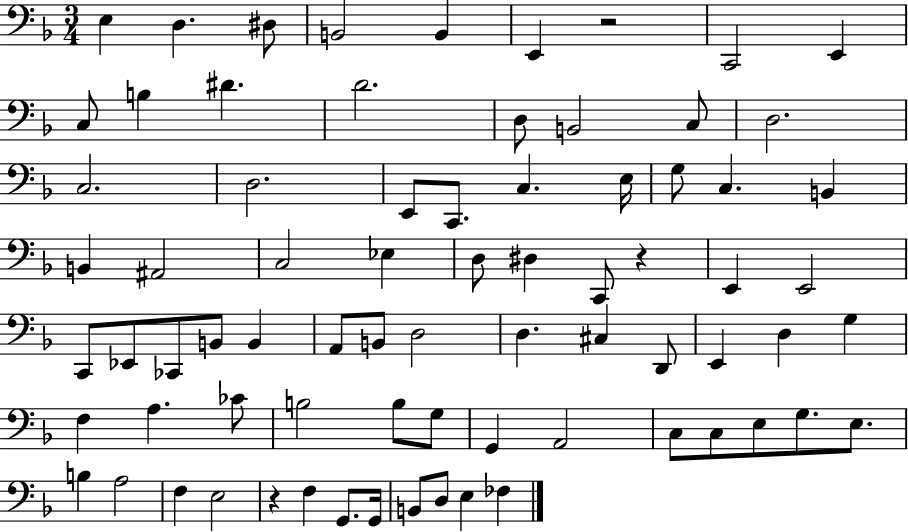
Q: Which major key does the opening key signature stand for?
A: F major